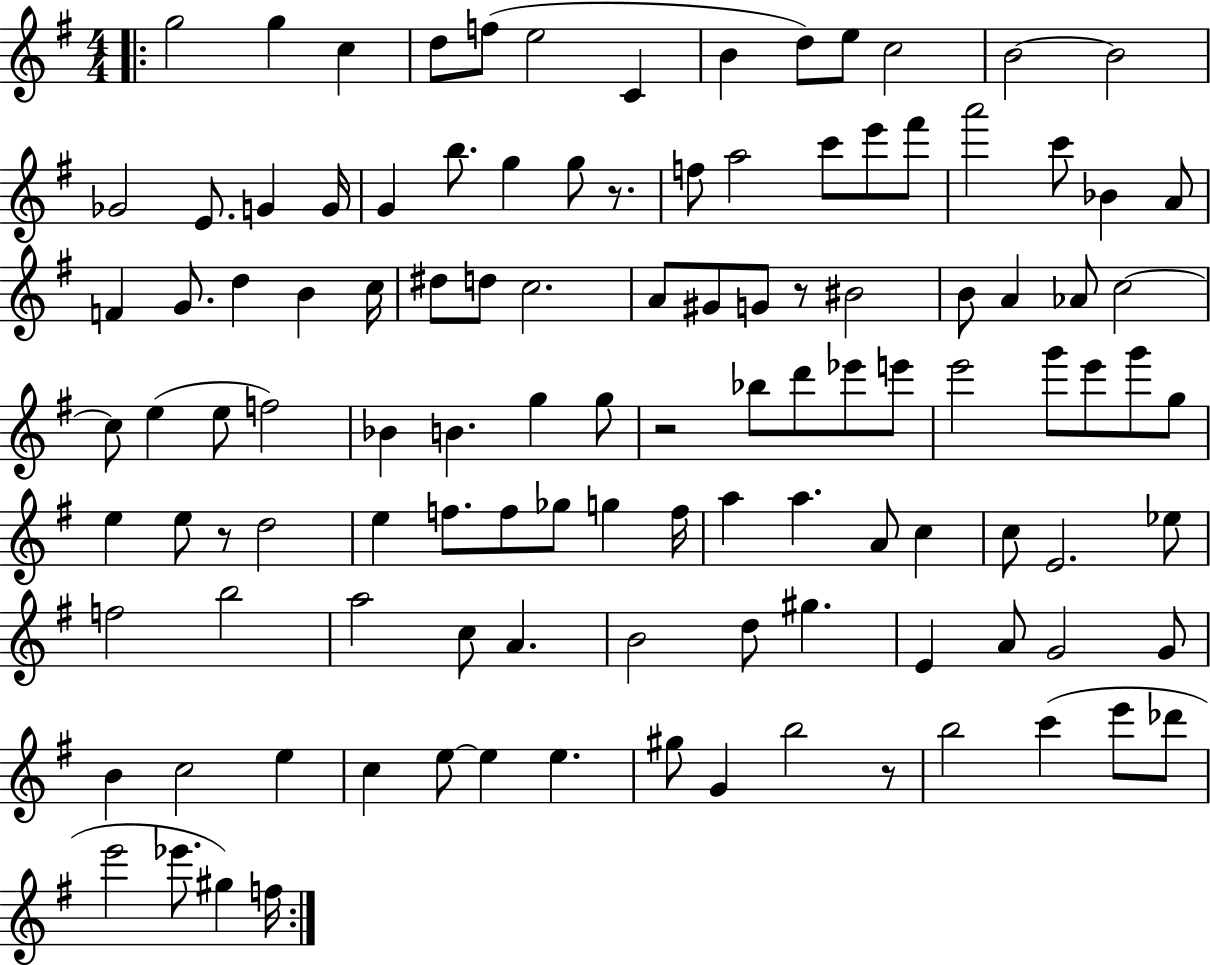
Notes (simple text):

G5/h G5/q C5/q D5/e F5/e E5/h C4/q B4/q D5/e E5/e C5/h B4/h B4/h Gb4/h E4/e. G4/q G4/s G4/q B5/e. G5/q G5/e R/e. F5/e A5/h C6/e E6/e F#6/e A6/h C6/e Bb4/q A4/e F4/q G4/e. D5/q B4/q C5/s D#5/e D5/e C5/h. A4/e G#4/e G4/e R/e B#4/h B4/e A4/q Ab4/e C5/h C5/e E5/q E5/e F5/h Bb4/q B4/q. G5/q G5/e R/h Bb5/e D6/e Eb6/e E6/e E6/h G6/e E6/e G6/e G5/e E5/q E5/e R/e D5/h E5/q F5/e. F5/e Gb5/e G5/q F5/s A5/q A5/q. A4/e C5/q C5/e E4/h. Eb5/e F5/h B5/h A5/h C5/e A4/q. B4/h D5/e G#5/q. E4/q A4/e G4/h G4/e B4/q C5/h E5/q C5/q E5/e E5/q E5/q. G#5/e G4/q B5/h R/e B5/h C6/q E6/e Db6/e E6/h Eb6/e. G#5/q F5/s